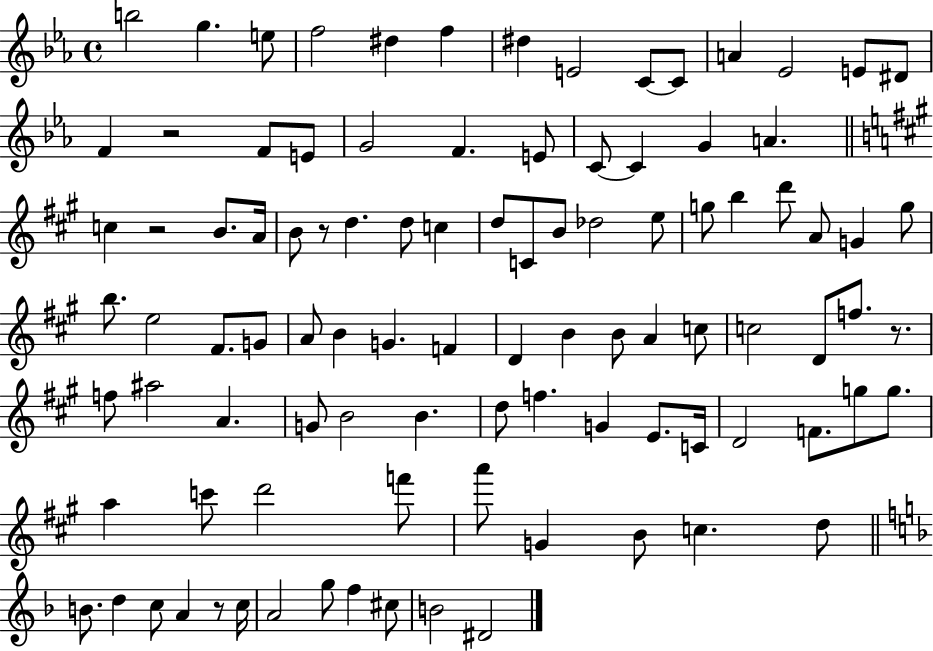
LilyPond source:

{
  \clef treble
  \time 4/4
  \defaultTimeSignature
  \key ees \major
  b''2 g''4. e''8 | f''2 dis''4 f''4 | dis''4 e'2 c'8~ c'8 | a'4 ees'2 e'8 dis'8 | \break f'4 r2 f'8 e'8 | g'2 f'4. e'8 | c'8~ c'4 g'4 a'4. | \bar "||" \break \key a \major c''4 r2 b'8. a'16 | b'8 r8 d''4. d''8 c''4 | d''8 c'8 b'8 des''2 e''8 | g''8 b''4 d'''8 a'8 g'4 g''8 | \break b''8. e''2 fis'8. g'8 | a'8 b'4 g'4. f'4 | d'4 b'4 b'8 a'4 c''8 | c''2 d'8 f''8. r8. | \break f''8 ais''2 a'4. | g'8 b'2 b'4. | d''8 f''4. g'4 e'8. c'16 | d'2 f'8. g''8 g''8. | \break a''4 c'''8 d'''2 f'''8 | a'''8 g'4 b'8 c''4. d''8 | \bar "||" \break \key f \major b'8. d''4 c''8 a'4 r8 c''16 | a'2 g''8 f''4 cis''8 | b'2 dis'2 | \bar "|."
}